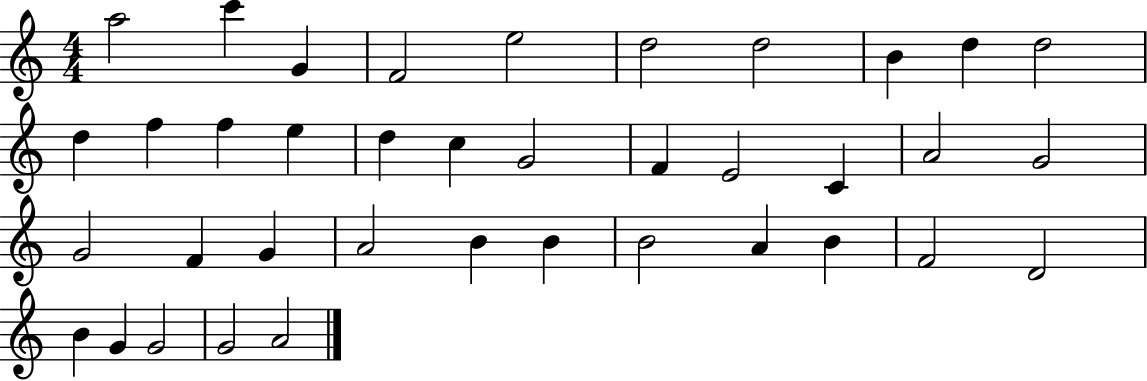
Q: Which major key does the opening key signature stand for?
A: C major